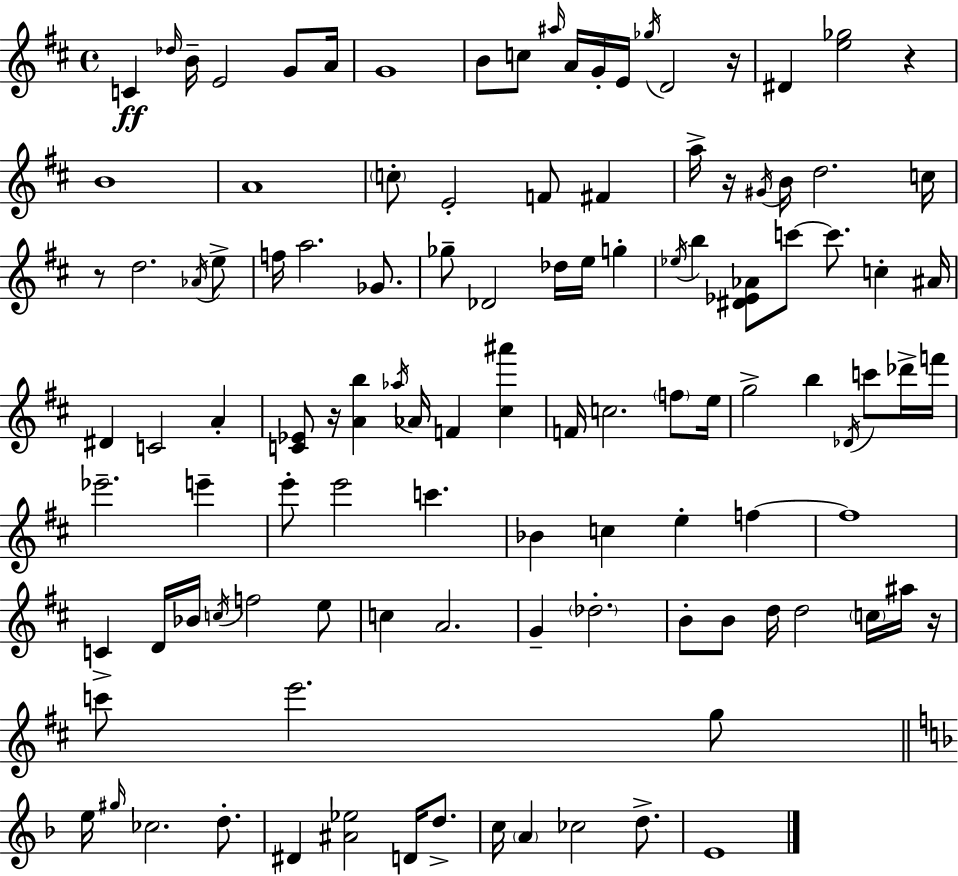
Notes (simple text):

C4/q {Db5/s} B4/s E4/h G4/e A4/s G4/w B4/e C5/e {A#5/s} A4/s G4/s E4/s {Gb5/s} D4/h R/s D#4/q [E5,Gb5]/h R/q B4/w A4/w C5/e E4/h F4/e F#4/q A5/s R/s {G#4/s} B4/s D5/h. C5/s R/e D5/h. {Ab4/s} E5/e F5/s A5/h. Gb4/e. Gb5/e Db4/h Db5/s E5/s G5/q {Eb5/s} B5/q [D#4,Eb4,Ab4]/e C6/e C6/e. C5/q A#4/s D#4/q C4/h A4/q [C4,Eb4]/e R/s [A4,B5]/q {Ab5/s} Ab4/s F4/q [C#5,A#6]/q F4/s C5/h. F5/e E5/s G5/h B5/q {Db4/s} C6/e Db6/s F6/s Eb6/h. E6/q E6/e E6/h C6/q. Bb4/q C5/q E5/q F5/q F5/w C4/q D4/s Bb4/s {C5/s} F5/h E5/e C5/q A4/h. G4/q Db5/h. B4/e B4/e D5/s D5/h C5/s A#5/s R/s C6/e E6/h. G5/e E5/s {G#5/s} Cb5/h. D5/e. D#4/q [A#4,Eb5]/h D4/s D5/e. C5/s A4/q Cb5/h D5/e. E4/w